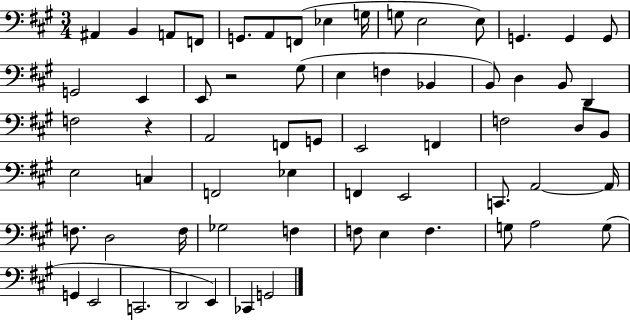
A#2/q B2/q A2/e F2/e G2/e. A2/e F2/e Eb3/q G3/s G3/e E3/h E3/e G2/q. G2/q G2/e G2/h E2/q E2/e R/h G#3/e E3/q F3/q Bb2/q B2/e D3/q B2/e D2/q F3/h R/q A2/h F2/e G2/e E2/h F2/q F3/h D3/e B2/e E3/h C3/q F2/h Eb3/q F2/q E2/h C2/e. A2/h A2/s F3/e. D3/h F3/s Gb3/h F3/q F3/e E3/q F3/q. G3/e A3/h G3/e G2/q E2/h C2/h. D2/h E2/q Cb2/q G2/h